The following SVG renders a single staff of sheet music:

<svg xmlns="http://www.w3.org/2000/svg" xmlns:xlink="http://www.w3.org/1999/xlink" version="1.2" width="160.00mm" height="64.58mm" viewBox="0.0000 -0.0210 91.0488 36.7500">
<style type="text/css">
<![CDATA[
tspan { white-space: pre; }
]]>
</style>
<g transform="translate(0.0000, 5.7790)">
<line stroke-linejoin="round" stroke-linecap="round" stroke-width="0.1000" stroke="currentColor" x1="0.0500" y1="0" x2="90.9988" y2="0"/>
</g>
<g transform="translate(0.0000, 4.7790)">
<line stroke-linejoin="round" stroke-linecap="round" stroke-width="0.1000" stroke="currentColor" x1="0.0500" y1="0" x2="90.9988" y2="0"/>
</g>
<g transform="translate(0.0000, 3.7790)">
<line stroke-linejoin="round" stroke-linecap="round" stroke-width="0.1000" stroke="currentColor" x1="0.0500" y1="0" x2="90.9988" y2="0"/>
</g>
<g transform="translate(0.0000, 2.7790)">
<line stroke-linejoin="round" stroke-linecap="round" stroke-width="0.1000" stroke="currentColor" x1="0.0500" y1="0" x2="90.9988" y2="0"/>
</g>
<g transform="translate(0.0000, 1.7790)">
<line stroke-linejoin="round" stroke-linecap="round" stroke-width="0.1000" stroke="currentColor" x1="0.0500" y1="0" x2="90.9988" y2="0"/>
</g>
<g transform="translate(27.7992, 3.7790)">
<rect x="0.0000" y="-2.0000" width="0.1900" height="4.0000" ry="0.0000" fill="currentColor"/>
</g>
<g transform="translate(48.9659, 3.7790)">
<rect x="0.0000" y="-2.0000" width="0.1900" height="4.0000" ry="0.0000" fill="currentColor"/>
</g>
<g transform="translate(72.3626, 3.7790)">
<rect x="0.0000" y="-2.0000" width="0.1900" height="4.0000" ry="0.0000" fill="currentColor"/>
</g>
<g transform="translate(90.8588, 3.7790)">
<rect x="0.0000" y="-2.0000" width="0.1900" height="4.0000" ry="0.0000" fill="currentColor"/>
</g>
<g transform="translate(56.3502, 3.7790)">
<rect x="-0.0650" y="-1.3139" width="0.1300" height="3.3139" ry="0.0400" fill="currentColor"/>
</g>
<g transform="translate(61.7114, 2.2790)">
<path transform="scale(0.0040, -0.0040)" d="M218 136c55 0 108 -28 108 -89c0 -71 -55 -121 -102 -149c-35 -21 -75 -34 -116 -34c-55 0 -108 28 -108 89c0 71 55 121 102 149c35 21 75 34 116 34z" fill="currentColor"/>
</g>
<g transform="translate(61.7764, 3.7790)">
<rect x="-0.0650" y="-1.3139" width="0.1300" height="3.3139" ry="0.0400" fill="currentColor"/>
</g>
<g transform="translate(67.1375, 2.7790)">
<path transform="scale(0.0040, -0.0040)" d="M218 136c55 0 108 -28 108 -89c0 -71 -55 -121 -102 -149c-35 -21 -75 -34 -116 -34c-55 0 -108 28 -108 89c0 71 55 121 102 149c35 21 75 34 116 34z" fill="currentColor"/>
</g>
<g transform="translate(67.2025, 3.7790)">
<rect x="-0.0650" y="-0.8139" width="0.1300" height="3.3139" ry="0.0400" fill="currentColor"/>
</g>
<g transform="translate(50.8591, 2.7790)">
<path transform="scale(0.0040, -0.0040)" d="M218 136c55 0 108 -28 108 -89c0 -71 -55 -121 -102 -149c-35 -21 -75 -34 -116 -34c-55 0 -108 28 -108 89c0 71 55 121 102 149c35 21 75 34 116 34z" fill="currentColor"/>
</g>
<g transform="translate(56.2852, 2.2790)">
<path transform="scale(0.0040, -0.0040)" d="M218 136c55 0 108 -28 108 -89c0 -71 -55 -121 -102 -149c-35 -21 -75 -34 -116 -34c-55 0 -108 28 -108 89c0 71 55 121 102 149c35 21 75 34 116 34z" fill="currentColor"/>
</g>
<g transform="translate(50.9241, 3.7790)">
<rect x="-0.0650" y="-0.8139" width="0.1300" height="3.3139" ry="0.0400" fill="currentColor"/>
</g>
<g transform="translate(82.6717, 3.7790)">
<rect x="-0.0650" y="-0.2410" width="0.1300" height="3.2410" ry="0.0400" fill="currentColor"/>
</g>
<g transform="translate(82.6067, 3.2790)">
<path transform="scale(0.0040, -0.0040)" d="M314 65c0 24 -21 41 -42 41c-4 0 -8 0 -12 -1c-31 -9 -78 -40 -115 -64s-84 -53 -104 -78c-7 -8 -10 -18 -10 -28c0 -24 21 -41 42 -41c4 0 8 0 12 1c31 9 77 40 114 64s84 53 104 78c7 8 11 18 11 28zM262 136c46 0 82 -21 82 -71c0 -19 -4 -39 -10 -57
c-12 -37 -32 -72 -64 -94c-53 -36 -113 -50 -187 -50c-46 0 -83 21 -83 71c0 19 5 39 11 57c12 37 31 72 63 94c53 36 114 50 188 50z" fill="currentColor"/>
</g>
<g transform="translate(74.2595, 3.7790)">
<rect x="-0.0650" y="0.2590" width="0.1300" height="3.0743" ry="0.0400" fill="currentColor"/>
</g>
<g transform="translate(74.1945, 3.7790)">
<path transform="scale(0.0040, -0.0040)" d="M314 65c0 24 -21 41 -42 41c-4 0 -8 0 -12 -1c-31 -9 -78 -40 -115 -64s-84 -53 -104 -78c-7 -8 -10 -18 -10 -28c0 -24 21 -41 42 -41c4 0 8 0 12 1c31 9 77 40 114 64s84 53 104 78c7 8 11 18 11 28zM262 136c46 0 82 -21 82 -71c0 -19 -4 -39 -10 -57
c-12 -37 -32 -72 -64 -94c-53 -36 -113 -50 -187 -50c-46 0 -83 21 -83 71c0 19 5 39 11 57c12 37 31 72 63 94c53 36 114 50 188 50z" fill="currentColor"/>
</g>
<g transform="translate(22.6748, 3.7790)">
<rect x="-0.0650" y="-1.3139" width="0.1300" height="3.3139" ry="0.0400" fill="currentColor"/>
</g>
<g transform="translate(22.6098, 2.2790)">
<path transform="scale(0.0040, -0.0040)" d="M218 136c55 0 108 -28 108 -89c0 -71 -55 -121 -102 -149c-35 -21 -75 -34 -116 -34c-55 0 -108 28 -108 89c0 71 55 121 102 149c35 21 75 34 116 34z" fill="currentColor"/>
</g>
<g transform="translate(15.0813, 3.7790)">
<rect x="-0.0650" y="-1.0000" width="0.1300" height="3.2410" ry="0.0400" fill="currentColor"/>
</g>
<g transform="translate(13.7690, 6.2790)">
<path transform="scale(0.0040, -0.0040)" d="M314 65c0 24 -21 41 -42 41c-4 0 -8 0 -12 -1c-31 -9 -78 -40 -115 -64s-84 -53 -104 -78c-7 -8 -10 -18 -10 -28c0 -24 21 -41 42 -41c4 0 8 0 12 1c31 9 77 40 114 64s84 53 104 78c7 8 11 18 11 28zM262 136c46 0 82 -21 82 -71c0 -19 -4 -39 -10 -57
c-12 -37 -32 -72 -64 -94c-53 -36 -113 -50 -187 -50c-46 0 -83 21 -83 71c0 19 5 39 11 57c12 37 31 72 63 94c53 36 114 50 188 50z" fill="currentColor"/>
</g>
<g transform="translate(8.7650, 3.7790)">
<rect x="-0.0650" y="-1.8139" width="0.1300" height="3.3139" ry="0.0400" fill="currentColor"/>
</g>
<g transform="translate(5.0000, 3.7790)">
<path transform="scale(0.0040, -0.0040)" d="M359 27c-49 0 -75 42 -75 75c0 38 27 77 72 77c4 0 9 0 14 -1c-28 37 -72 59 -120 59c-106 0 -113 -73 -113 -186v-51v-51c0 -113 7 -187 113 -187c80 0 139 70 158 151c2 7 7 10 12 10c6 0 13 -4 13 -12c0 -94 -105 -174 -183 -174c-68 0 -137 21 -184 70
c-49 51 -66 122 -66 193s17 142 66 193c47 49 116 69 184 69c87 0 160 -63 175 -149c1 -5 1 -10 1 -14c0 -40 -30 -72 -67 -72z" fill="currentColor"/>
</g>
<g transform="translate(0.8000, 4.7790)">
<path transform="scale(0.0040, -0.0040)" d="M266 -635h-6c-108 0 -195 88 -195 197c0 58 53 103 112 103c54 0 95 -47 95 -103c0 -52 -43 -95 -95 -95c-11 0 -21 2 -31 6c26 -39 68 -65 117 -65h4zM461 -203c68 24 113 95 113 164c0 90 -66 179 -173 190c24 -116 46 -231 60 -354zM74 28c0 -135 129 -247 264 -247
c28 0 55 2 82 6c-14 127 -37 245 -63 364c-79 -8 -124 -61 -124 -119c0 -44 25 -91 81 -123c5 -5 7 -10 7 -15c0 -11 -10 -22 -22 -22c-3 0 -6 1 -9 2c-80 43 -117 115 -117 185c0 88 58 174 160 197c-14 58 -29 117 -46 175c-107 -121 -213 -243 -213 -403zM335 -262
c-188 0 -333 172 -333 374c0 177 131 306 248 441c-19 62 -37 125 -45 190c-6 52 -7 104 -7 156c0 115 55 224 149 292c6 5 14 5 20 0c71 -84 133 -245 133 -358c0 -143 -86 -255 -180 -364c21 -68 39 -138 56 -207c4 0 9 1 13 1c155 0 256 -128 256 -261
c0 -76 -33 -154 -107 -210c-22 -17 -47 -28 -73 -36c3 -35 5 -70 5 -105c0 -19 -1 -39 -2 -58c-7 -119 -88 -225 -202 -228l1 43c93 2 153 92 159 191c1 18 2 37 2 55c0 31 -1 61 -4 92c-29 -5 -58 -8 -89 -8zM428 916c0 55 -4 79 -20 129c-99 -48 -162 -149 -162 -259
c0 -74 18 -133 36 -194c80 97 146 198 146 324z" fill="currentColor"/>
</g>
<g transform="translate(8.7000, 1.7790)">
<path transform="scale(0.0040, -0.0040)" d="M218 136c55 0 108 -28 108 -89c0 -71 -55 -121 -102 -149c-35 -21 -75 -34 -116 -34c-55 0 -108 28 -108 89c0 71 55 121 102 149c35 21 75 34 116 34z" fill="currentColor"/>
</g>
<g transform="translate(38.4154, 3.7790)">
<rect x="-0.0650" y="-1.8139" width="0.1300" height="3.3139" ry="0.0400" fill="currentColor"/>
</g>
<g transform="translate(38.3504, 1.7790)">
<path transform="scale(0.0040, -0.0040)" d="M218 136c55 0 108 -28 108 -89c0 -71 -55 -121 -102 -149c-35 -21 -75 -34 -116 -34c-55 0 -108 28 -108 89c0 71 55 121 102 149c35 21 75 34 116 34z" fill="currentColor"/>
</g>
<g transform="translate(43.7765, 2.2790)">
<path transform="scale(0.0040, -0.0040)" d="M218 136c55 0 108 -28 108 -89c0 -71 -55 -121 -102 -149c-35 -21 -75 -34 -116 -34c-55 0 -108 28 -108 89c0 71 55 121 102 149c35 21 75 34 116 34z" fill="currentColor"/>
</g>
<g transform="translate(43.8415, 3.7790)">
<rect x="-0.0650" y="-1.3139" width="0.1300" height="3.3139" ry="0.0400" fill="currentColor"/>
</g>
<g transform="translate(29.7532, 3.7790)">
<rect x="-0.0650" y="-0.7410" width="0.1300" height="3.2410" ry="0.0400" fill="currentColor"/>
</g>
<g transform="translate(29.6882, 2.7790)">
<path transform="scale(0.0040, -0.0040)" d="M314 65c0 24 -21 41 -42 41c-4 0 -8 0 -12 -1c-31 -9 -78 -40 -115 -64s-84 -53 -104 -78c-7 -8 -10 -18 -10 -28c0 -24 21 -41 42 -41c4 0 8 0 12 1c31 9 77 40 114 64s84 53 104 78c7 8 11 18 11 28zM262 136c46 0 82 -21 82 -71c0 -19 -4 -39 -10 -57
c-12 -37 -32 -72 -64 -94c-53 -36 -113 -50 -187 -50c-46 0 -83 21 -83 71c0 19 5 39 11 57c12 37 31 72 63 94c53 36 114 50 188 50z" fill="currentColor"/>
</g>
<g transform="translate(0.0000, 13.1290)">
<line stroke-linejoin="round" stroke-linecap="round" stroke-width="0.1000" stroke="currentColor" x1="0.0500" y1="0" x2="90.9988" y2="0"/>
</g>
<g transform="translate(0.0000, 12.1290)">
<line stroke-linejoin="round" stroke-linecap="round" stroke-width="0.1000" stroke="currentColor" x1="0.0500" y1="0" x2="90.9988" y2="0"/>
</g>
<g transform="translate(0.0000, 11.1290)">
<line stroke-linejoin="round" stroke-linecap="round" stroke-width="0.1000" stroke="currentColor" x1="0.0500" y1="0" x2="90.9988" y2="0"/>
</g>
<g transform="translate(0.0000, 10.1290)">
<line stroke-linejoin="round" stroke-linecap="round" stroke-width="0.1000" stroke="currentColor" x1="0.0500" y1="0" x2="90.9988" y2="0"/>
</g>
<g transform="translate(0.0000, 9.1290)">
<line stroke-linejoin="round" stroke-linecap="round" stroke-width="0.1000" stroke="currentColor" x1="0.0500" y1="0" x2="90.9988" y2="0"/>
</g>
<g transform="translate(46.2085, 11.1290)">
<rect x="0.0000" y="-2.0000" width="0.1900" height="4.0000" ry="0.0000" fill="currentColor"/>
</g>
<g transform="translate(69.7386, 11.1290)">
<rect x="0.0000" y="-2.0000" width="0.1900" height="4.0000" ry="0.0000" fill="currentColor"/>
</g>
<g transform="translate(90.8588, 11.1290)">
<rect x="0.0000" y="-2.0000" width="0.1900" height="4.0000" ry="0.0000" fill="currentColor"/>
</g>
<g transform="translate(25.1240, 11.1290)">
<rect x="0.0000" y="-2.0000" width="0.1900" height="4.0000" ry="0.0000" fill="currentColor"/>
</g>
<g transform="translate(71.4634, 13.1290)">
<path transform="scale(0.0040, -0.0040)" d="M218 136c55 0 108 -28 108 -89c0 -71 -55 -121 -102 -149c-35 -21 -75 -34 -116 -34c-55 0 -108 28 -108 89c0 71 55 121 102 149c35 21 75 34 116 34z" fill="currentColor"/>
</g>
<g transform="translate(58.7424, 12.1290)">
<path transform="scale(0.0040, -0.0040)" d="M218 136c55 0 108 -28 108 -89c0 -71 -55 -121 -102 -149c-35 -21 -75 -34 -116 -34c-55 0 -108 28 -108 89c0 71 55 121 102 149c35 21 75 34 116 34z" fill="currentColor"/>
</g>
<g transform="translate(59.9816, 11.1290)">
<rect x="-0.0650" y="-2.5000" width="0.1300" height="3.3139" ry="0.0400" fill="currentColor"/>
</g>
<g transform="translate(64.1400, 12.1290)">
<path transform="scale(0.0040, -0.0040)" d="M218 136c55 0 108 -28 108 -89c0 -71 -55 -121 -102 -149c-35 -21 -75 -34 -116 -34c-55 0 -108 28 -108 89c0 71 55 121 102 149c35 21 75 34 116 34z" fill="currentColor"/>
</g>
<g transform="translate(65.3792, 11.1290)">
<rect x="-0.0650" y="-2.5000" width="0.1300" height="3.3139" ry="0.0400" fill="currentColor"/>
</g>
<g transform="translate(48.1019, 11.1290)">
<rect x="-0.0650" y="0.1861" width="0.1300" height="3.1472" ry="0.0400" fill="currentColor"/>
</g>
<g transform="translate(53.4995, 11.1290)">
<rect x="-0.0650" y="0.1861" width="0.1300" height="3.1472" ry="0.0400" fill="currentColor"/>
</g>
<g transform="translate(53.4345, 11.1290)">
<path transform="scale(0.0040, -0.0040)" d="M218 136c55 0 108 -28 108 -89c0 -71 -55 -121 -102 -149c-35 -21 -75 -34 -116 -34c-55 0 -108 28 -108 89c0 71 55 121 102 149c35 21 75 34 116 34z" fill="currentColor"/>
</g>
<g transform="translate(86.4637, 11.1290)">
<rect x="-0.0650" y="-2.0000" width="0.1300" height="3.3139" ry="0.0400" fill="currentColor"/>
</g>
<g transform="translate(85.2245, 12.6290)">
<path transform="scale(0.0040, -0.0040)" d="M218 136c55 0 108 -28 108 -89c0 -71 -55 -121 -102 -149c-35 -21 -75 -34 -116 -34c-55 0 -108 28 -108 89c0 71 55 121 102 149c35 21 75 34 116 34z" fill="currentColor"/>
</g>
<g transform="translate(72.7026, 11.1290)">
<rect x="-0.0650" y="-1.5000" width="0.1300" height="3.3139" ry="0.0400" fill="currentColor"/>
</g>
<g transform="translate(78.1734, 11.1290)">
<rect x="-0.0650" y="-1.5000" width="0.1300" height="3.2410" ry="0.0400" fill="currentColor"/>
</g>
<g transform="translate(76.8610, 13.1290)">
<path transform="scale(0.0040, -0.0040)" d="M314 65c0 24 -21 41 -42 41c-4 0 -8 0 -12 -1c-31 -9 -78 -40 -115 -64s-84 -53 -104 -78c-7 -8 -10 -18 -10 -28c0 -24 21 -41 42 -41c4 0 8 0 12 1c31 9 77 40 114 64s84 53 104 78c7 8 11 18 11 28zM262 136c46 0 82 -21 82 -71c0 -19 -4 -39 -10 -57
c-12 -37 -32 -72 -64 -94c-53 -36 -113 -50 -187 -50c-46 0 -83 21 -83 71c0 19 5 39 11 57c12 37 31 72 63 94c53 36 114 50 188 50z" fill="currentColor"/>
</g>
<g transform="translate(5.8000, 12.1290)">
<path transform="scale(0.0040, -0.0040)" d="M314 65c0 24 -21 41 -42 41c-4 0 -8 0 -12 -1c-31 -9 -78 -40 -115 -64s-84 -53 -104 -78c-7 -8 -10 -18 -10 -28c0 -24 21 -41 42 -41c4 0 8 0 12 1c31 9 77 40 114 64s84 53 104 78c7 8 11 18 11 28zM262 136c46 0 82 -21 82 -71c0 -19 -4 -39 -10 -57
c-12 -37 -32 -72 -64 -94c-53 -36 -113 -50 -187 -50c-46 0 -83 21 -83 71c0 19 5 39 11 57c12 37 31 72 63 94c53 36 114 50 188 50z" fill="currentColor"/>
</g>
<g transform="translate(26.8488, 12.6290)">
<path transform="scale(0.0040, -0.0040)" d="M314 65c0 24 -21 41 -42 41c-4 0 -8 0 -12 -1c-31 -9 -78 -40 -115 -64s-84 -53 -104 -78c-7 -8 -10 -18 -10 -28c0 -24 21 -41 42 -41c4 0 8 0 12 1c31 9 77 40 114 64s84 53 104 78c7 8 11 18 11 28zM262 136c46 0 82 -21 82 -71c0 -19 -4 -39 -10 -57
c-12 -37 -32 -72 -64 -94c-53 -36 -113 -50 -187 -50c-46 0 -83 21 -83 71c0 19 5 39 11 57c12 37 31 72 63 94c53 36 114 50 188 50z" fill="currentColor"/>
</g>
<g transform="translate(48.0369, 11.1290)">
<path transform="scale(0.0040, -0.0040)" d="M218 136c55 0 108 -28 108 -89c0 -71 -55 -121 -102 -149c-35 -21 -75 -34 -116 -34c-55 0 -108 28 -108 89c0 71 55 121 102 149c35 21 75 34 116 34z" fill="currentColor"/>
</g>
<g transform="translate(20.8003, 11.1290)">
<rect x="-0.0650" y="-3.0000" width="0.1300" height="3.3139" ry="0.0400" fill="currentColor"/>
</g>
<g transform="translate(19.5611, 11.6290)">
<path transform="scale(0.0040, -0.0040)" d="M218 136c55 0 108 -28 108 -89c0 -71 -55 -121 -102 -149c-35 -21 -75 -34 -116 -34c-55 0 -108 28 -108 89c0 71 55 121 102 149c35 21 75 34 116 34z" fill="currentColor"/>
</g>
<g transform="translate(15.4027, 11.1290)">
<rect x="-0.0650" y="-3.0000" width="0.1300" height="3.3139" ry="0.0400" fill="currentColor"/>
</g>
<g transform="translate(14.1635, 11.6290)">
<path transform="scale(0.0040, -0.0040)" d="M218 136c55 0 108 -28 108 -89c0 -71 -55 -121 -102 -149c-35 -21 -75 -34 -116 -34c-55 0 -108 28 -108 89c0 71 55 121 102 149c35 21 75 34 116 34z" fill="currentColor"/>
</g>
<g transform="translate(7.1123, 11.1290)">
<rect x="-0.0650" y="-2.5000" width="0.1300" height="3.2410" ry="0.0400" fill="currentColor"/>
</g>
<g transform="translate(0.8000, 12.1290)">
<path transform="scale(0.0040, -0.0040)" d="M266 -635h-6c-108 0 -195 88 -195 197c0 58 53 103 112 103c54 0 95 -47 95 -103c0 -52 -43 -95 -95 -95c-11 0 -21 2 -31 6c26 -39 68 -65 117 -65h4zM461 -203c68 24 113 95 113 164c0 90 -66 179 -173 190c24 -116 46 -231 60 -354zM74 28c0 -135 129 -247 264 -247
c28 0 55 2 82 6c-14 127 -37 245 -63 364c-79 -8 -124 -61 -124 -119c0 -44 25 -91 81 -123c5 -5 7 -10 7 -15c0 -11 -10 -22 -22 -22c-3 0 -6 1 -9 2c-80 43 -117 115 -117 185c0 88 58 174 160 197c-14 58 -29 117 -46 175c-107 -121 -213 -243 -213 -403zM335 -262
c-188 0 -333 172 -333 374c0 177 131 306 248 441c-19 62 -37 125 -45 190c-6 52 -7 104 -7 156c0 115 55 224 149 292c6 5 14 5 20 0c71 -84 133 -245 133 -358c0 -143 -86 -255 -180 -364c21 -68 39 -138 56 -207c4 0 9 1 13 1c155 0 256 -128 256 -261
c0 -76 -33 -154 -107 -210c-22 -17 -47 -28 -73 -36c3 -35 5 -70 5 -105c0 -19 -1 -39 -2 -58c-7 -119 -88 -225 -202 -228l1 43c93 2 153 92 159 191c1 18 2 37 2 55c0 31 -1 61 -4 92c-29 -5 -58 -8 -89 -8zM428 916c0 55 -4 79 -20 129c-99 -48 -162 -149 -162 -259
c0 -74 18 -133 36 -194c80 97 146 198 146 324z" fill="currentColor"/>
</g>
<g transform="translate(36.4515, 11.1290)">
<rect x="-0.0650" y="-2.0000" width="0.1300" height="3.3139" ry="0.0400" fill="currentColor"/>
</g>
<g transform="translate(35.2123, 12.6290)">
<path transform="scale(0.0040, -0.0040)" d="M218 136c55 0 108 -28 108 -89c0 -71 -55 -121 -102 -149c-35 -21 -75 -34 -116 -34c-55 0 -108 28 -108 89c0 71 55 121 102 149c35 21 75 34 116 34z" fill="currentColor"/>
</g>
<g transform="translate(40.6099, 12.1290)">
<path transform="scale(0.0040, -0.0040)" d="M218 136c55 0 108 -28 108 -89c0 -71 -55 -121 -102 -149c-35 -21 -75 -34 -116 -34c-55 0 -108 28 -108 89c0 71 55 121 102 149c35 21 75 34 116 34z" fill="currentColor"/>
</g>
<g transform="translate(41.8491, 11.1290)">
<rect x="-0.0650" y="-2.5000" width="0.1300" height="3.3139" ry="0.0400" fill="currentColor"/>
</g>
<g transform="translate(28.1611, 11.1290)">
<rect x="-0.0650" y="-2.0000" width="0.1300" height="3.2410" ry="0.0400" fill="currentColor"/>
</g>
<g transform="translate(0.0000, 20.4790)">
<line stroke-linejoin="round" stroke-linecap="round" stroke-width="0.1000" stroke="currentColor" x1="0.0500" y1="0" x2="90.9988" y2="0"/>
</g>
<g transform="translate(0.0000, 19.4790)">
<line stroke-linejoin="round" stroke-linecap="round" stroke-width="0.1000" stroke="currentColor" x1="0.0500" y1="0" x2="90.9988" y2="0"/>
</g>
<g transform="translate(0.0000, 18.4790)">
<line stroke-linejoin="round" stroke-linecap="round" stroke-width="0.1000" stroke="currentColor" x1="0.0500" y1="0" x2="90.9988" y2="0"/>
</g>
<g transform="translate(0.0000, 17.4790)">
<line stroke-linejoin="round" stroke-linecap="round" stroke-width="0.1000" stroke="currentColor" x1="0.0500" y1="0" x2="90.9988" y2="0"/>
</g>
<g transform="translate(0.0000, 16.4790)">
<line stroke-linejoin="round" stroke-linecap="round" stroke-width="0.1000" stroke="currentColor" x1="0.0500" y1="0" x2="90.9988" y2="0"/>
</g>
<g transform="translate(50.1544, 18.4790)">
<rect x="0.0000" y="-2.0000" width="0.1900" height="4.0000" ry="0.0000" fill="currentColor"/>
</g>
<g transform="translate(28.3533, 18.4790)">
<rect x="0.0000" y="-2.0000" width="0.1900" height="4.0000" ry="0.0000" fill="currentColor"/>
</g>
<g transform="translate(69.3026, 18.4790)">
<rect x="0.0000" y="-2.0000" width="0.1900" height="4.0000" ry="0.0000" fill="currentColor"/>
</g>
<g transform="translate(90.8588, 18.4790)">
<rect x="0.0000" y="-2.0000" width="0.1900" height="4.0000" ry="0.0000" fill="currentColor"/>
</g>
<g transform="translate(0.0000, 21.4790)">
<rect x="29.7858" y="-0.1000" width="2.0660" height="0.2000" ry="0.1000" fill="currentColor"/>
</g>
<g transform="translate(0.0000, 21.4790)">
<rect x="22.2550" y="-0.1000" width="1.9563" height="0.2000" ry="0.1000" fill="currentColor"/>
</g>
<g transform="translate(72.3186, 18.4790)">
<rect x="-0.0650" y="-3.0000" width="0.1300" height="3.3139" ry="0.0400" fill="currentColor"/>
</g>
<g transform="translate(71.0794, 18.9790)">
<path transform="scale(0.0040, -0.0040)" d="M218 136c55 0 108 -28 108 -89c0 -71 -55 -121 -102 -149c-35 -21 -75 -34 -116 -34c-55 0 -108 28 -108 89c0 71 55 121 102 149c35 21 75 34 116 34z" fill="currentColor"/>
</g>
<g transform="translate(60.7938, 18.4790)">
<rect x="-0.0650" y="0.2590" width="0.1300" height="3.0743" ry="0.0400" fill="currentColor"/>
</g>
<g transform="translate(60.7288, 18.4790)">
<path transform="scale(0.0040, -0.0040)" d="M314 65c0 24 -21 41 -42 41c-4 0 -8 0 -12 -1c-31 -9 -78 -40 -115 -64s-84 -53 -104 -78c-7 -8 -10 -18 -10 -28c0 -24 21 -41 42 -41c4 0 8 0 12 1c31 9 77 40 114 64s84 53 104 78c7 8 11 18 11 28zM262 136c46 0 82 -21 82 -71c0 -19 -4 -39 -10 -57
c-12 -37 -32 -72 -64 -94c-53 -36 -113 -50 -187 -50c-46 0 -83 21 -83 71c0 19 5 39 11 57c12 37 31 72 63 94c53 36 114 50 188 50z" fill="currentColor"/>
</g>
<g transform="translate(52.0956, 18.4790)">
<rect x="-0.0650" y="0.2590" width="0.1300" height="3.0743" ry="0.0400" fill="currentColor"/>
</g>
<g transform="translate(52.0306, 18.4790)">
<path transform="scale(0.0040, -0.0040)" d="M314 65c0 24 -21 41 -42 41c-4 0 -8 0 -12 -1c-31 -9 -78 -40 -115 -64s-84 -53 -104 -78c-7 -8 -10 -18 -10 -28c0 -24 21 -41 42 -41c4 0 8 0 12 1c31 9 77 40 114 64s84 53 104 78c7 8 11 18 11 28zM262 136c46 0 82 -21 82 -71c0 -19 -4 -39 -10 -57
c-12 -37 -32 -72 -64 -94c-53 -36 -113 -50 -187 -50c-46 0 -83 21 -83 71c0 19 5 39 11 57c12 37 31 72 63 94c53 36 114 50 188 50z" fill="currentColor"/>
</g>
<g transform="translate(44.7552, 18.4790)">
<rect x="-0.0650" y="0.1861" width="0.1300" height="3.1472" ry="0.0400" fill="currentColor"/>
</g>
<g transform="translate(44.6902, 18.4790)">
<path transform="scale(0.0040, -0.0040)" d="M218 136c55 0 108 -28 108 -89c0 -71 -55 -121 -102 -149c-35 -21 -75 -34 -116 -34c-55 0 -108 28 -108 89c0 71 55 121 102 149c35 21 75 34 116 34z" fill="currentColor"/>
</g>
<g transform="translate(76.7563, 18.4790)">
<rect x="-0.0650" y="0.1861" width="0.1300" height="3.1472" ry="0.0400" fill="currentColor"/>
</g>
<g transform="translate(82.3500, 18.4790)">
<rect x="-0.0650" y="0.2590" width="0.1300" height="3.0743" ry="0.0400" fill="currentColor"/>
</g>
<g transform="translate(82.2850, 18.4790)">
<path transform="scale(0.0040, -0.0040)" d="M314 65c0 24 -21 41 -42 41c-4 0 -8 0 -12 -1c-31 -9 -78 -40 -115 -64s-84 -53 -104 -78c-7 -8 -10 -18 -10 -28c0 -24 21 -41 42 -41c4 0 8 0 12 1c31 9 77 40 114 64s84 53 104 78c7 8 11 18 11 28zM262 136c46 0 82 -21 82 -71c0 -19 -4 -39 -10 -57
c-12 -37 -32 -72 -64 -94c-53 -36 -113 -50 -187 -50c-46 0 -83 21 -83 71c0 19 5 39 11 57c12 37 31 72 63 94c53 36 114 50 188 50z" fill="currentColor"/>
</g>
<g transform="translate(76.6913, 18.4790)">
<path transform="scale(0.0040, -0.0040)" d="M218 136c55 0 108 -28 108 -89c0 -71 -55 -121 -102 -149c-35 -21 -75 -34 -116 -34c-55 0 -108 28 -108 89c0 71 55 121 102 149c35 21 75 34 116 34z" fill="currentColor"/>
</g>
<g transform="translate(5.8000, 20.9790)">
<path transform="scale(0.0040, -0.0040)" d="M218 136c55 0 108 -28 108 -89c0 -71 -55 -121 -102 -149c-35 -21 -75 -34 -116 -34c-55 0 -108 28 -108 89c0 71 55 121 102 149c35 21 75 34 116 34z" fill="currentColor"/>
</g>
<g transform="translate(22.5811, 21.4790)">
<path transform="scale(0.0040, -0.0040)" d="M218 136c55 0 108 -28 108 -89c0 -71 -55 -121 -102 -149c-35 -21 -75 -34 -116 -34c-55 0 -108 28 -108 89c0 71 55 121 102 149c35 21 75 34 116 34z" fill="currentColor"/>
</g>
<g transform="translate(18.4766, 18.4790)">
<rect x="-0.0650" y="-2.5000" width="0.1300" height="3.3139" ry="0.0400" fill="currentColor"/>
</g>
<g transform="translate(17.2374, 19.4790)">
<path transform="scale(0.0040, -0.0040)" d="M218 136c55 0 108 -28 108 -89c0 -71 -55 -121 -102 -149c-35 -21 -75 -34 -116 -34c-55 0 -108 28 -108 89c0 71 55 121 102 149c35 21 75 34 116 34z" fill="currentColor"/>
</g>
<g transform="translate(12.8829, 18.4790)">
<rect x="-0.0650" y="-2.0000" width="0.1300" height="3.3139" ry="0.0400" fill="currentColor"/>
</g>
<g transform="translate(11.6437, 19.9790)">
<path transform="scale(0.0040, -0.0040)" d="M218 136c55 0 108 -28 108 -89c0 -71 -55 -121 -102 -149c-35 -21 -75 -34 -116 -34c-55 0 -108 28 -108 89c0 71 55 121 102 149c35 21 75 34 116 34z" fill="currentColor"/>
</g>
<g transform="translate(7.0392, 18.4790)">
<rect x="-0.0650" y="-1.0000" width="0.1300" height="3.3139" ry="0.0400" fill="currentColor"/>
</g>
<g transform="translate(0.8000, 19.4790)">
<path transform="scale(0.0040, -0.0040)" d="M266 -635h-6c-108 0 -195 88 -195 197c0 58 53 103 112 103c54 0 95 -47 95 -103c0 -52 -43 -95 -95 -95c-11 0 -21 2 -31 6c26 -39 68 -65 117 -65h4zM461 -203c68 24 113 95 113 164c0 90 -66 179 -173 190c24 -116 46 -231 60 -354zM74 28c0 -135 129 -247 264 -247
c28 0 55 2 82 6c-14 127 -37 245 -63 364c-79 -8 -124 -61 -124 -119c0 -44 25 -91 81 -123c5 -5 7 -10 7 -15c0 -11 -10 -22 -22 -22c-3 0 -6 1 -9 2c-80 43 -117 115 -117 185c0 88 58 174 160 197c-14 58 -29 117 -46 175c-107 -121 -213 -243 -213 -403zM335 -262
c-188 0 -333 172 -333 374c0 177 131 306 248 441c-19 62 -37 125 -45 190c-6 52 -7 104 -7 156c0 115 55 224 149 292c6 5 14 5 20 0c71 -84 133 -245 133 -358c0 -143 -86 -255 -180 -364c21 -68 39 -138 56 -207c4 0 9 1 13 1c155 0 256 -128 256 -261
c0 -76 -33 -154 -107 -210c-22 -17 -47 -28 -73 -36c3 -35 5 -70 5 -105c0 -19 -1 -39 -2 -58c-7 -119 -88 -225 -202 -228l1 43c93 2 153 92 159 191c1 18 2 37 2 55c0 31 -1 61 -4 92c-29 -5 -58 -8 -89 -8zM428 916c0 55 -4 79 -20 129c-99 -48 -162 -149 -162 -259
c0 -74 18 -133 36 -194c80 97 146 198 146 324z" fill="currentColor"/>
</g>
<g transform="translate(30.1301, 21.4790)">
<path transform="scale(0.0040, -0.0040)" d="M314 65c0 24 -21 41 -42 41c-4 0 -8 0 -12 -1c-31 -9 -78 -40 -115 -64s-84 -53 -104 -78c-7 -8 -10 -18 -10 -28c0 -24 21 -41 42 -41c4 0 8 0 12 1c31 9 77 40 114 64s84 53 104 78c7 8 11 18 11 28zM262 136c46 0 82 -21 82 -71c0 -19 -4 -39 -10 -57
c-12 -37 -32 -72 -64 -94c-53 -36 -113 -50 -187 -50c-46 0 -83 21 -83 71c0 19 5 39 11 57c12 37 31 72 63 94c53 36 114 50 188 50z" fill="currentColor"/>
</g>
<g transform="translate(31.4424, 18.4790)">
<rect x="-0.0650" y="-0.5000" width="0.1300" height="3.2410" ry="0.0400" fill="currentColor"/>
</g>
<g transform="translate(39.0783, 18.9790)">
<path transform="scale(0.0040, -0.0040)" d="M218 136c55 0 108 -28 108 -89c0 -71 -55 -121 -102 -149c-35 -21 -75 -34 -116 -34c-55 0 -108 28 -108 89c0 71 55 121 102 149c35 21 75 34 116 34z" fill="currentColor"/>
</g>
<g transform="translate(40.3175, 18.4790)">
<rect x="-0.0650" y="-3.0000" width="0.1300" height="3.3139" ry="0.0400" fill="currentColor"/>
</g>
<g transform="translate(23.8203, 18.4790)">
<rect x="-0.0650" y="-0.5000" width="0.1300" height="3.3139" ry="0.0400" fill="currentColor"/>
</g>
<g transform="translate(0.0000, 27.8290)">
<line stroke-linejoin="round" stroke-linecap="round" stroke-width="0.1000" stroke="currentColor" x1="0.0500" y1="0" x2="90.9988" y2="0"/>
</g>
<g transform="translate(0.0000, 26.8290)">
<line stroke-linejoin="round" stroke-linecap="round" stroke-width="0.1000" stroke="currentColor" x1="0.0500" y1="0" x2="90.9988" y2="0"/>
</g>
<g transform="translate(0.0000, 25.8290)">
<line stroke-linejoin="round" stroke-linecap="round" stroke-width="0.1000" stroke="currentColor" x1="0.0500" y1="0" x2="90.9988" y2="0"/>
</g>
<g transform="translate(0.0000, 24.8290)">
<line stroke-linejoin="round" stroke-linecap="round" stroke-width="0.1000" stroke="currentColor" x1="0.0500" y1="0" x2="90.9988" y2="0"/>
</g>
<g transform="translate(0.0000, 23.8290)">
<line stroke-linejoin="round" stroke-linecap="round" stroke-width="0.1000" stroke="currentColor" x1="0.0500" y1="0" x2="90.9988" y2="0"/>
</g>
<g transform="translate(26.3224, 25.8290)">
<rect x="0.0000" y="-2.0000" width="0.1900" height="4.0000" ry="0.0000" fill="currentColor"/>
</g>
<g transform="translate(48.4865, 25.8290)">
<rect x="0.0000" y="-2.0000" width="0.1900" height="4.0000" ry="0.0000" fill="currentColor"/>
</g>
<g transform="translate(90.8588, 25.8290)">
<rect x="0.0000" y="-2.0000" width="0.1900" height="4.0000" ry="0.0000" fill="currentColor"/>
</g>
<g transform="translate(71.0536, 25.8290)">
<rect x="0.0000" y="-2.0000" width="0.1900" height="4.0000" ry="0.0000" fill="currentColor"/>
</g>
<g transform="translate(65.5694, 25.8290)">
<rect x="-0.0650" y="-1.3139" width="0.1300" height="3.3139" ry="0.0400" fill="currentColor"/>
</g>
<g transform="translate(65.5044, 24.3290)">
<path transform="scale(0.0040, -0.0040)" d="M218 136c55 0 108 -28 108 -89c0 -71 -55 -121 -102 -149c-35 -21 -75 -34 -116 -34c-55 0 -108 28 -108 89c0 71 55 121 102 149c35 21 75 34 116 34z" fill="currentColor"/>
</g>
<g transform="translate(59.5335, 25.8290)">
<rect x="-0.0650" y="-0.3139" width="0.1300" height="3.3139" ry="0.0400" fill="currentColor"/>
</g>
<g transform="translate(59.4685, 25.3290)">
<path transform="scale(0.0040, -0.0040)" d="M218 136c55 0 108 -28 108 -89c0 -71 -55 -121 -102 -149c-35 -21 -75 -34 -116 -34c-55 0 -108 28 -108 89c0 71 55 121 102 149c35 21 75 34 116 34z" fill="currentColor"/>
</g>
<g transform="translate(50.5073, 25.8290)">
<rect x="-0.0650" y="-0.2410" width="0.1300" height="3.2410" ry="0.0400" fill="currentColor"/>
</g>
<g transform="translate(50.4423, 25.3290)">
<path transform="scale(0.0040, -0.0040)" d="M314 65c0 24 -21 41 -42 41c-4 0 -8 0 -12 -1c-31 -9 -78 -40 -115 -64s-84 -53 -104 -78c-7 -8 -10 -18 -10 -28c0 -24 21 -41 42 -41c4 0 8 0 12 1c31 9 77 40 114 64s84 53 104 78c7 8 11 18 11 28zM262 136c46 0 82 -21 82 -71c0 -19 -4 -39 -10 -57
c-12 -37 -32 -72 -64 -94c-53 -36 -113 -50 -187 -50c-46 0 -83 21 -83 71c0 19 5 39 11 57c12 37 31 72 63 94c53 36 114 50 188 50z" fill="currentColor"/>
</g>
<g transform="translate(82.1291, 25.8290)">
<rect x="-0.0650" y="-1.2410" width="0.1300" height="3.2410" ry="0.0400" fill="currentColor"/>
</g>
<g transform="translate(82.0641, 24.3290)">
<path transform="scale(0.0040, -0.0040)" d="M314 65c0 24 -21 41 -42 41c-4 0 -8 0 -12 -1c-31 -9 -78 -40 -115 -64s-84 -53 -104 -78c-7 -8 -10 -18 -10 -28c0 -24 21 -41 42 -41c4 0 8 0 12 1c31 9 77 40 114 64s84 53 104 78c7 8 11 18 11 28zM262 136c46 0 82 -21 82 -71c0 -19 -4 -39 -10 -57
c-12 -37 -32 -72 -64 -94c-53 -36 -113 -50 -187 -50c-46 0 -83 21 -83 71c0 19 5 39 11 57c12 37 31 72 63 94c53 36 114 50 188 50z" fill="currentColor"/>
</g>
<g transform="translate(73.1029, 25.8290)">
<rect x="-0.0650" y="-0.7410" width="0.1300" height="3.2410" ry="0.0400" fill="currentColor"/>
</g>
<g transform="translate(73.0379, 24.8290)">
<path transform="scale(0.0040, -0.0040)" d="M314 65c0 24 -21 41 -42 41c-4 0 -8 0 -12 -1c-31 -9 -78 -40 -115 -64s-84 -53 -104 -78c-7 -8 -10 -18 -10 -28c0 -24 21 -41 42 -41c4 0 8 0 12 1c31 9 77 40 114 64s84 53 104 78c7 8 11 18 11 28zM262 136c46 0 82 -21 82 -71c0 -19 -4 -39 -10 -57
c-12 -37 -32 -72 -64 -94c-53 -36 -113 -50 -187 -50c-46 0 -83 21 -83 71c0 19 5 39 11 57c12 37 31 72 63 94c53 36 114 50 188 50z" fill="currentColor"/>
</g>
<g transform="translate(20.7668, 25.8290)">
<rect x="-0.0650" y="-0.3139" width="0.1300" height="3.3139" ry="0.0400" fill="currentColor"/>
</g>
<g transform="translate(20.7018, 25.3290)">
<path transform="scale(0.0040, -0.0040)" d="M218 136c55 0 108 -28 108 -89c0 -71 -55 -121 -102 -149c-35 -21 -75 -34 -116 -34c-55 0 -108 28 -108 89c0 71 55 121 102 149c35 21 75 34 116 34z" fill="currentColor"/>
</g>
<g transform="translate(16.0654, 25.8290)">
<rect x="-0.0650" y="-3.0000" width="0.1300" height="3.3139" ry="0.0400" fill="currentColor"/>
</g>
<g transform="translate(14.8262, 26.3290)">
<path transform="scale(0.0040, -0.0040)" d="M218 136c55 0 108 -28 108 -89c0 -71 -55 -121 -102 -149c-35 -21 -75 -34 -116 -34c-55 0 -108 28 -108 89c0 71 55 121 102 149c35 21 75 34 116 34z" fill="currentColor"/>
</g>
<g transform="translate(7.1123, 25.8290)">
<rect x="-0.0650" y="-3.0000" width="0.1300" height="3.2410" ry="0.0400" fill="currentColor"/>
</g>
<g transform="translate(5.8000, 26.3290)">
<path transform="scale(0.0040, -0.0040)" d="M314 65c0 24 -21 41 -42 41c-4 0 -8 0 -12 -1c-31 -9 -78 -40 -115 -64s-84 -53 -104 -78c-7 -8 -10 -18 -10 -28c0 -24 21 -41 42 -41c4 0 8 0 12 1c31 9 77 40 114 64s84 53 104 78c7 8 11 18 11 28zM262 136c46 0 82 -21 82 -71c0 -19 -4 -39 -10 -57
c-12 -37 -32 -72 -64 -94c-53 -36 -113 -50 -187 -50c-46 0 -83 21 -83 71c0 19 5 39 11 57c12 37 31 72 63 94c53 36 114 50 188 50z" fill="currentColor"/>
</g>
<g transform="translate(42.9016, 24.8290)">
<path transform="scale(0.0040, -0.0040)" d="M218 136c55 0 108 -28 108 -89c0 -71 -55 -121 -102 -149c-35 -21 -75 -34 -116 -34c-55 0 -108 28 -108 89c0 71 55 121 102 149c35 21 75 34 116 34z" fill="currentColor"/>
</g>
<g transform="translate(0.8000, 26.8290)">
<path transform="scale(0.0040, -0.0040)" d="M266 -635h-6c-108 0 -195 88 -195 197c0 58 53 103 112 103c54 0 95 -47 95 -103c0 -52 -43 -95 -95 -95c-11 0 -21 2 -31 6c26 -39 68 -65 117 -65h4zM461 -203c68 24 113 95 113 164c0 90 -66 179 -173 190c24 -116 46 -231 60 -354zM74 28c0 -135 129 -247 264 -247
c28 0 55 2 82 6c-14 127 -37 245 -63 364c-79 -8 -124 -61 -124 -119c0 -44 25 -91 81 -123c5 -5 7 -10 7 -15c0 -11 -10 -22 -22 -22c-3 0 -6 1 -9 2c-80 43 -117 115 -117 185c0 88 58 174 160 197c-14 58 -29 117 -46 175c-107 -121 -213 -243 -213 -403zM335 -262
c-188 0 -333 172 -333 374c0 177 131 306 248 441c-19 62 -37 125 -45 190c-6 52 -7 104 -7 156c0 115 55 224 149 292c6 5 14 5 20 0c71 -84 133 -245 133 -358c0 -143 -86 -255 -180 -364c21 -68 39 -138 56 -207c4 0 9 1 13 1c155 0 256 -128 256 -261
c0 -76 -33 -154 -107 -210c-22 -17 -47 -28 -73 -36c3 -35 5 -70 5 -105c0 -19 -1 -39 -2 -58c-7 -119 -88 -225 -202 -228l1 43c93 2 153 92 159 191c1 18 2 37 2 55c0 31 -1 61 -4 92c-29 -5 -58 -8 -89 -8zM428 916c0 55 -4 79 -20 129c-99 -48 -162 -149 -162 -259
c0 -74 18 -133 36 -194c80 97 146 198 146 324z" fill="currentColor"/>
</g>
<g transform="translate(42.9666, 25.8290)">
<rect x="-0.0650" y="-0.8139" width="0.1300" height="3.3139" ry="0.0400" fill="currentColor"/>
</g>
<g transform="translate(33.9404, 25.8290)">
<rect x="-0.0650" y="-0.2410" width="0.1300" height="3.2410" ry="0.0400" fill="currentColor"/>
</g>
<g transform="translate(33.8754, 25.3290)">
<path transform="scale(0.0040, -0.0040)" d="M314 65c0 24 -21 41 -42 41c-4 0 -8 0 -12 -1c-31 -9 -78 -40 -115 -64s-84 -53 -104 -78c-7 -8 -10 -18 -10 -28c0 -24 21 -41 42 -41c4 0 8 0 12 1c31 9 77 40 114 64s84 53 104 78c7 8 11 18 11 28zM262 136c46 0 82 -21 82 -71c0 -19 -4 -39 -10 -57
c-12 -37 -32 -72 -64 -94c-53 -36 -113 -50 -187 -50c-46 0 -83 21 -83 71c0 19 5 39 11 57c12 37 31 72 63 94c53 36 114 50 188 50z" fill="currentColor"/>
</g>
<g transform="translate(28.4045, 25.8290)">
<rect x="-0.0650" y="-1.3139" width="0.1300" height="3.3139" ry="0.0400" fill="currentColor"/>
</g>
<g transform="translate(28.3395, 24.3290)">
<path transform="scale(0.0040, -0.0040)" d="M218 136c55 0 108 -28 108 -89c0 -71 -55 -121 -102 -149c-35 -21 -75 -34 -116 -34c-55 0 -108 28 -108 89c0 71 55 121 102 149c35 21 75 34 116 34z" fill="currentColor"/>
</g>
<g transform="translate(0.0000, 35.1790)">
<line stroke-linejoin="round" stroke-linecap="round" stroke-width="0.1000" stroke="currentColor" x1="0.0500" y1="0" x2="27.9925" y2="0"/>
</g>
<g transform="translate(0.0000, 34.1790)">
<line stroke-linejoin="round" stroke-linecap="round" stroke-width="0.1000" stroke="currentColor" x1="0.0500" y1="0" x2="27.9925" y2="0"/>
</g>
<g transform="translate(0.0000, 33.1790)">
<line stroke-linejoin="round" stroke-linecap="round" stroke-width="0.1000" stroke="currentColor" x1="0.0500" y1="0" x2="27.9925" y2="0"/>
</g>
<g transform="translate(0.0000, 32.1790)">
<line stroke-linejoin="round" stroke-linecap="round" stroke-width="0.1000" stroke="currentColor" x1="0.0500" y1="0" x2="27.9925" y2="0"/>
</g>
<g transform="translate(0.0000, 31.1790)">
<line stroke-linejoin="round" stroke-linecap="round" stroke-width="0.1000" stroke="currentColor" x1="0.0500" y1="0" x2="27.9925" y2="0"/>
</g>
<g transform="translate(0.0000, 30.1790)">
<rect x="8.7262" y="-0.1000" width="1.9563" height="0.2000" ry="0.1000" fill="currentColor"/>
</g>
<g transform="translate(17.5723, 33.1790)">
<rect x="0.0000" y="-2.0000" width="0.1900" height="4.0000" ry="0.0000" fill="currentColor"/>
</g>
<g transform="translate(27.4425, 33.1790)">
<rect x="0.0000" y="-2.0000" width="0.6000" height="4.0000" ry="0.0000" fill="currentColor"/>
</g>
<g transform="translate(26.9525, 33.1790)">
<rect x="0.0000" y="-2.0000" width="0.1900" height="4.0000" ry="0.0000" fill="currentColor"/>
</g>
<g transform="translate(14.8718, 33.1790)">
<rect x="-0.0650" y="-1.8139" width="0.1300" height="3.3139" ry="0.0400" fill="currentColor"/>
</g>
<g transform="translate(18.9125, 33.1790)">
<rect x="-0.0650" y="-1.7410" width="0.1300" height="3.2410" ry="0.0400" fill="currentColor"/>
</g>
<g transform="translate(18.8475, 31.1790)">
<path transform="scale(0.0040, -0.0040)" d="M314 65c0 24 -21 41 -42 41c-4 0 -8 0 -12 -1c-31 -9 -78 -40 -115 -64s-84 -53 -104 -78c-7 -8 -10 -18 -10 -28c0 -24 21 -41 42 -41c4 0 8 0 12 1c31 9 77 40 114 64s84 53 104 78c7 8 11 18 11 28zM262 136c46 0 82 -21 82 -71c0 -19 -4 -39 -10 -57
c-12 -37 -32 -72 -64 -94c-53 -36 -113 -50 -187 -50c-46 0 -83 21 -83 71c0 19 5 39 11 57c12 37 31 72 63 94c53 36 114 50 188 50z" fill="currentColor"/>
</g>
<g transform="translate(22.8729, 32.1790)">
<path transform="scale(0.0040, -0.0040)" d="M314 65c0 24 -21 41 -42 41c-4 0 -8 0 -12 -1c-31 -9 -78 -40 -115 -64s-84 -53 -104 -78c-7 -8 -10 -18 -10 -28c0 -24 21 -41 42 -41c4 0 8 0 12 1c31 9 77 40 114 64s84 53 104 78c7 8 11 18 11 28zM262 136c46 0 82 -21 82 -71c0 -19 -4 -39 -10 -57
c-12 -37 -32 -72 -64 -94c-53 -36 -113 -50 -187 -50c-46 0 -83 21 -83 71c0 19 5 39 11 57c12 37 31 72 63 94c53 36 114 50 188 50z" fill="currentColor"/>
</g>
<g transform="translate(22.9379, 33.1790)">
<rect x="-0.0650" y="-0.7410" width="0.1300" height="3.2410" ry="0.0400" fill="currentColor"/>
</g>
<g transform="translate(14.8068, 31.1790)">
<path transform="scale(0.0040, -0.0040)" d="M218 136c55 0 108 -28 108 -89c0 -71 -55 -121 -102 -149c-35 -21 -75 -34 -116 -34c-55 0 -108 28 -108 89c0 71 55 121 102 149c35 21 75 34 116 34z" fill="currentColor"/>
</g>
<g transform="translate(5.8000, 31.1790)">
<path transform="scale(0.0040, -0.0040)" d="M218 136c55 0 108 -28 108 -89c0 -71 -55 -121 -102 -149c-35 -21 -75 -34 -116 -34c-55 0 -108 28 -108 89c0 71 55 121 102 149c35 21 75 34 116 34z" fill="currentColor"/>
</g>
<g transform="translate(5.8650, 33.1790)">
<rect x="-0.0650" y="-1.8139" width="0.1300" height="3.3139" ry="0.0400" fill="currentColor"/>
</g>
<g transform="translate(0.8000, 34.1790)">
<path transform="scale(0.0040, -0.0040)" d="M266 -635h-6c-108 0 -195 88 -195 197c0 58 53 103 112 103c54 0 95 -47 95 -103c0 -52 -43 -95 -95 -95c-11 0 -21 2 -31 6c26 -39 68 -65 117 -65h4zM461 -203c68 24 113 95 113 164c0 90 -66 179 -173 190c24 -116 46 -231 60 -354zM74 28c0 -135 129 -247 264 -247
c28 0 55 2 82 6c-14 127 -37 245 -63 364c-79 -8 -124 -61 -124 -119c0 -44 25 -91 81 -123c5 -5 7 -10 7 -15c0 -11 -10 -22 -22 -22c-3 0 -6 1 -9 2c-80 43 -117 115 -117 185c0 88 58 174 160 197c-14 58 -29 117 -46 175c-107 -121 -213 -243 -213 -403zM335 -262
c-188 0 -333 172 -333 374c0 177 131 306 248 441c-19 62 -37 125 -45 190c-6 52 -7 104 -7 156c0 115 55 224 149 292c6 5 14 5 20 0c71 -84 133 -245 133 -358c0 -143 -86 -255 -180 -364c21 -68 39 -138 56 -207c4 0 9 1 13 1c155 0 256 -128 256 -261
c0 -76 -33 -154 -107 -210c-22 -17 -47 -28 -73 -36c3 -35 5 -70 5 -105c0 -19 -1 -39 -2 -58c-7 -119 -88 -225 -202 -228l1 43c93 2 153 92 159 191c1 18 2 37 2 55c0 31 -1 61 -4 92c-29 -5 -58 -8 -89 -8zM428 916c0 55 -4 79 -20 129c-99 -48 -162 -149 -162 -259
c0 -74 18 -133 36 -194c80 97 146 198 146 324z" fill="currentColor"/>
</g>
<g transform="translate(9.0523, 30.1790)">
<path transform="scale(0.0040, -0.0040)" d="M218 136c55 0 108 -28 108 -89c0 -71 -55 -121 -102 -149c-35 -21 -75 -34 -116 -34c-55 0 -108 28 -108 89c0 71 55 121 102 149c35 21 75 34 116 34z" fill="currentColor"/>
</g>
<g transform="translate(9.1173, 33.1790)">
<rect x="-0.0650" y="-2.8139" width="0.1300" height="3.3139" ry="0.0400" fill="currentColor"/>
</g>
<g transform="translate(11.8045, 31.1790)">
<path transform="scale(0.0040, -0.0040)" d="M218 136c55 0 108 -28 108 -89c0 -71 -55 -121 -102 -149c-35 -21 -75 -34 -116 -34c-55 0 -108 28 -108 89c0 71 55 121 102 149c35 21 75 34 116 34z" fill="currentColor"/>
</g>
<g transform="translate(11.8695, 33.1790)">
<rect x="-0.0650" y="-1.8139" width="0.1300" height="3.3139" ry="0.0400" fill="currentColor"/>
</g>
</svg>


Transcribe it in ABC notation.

X:1
T:
M:C
L:1/8
K:C
f2 D4 e2 | d4 f2 e2 | d2 e2 e2 d2 | B4 c4 |
G4 A2 A2 | F4 F2 G2 | B2 B2 G2 G2 | E2 E4 F2 |
D2 F2 G2 C2 | C4 A2 B2 | B4 B4 | A2 B2 B4 |
A4 A2 c2 | e2 c4 d2 | c4 c2 e2 | d4 e4 |
f2 a2 f2 f2 | f4 d4 |]